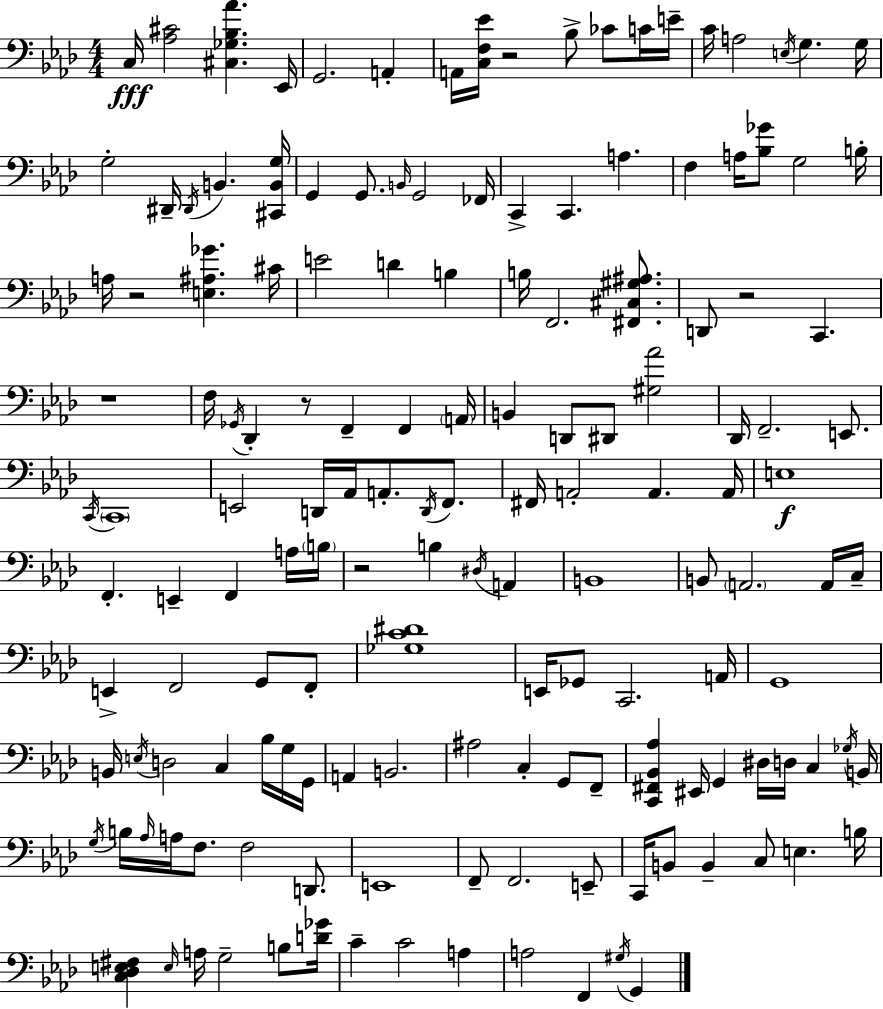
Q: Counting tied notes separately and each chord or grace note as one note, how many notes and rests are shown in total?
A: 152